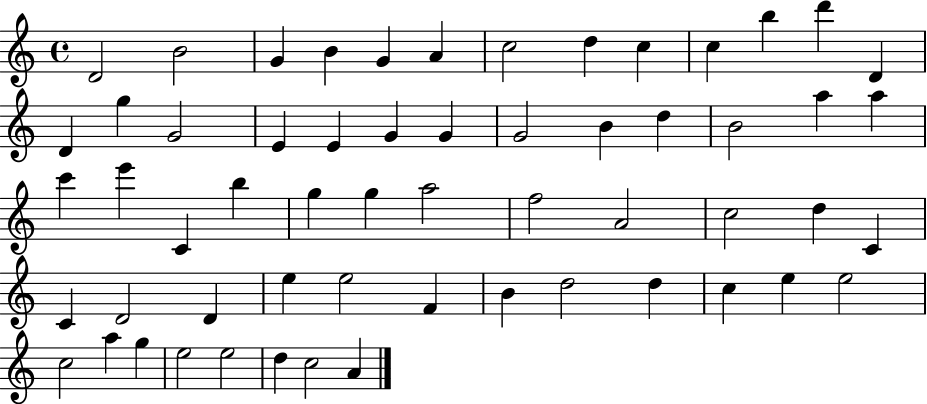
{
  \clef treble
  \time 4/4
  \defaultTimeSignature
  \key c \major
  d'2 b'2 | g'4 b'4 g'4 a'4 | c''2 d''4 c''4 | c''4 b''4 d'''4 d'4 | \break d'4 g''4 g'2 | e'4 e'4 g'4 g'4 | g'2 b'4 d''4 | b'2 a''4 a''4 | \break c'''4 e'''4 c'4 b''4 | g''4 g''4 a''2 | f''2 a'2 | c''2 d''4 c'4 | \break c'4 d'2 d'4 | e''4 e''2 f'4 | b'4 d''2 d''4 | c''4 e''4 e''2 | \break c''2 a''4 g''4 | e''2 e''2 | d''4 c''2 a'4 | \bar "|."
}